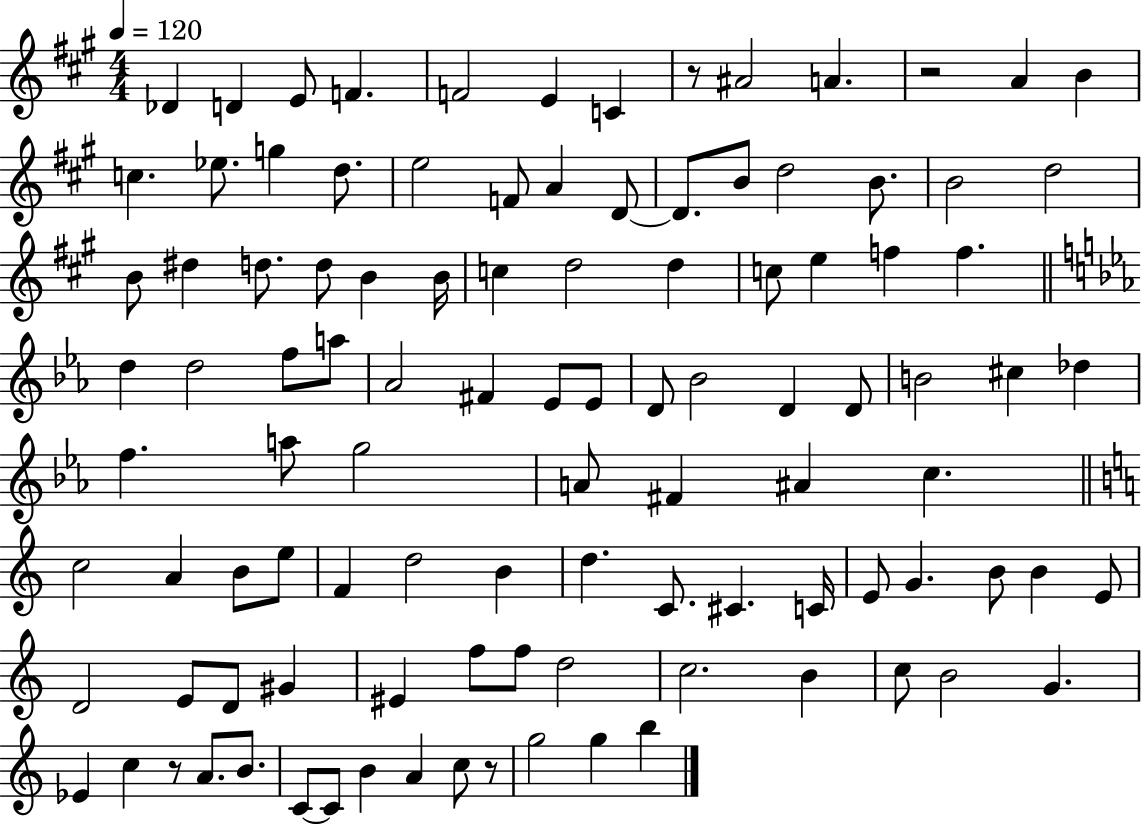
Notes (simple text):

Db4/q D4/q E4/e F4/q. F4/h E4/q C4/q R/e A#4/h A4/q. R/h A4/q B4/q C5/q. Eb5/e. G5/q D5/e. E5/h F4/e A4/q D4/e D4/e. B4/e D5/h B4/e. B4/h D5/h B4/e D#5/q D5/e. D5/e B4/q B4/s C5/q D5/h D5/q C5/e E5/q F5/q F5/q. D5/q D5/h F5/e A5/e Ab4/h F#4/q Eb4/e Eb4/e D4/e Bb4/h D4/q D4/e B4/h C#5/q Db5/q F5/q. A5/e G5/h A4/e F#4/q A#4/q C5/q. C5/h A4/q B4/e E5/e F4/q D5/h B4/q D5/q. C4/e. C#4/q. C4/s E4/e G4/q. B4/e B4/q E4/e D4/h E4/e D4/e G#4/q E#4/q F5/e F5/e D5/h C5/h. B4/q C5/e B4/h G4/q. Eb4/q C5/q R/e A4/e. B4/e. C4/e C4/e B4/q A4/q C5/e R/e G5/h G5/q B5/q